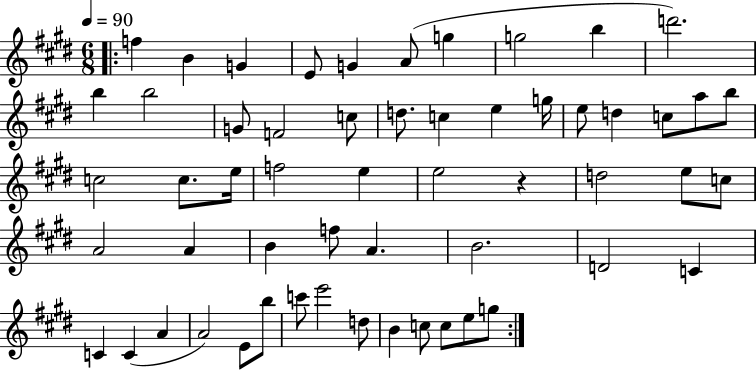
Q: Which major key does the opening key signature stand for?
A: E major